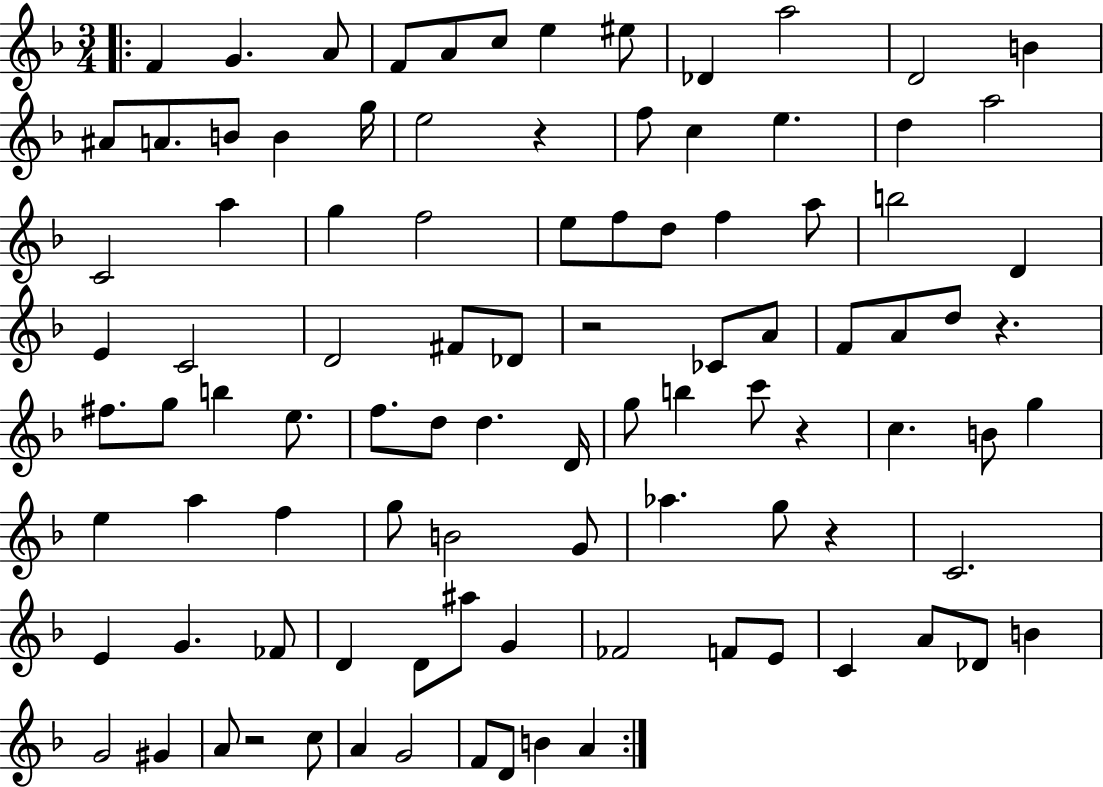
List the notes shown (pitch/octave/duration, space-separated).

F4/q G4/q. A4/e F4/e A4/e C5/e E5/q E#5/e Db4/q A5/h D4/h B4/q A#4/e A4/e. B4/e B4/q G5/s E5/h R/q F5/e C5/q E5/q. D5/q A5/h C4/h A5/q G5/q F5/h E5/e F5/e D5/e F5/q A5/e B5/h D4/q E4/q C4/h D4/h F#4/e Db4/e R/h Cb4/e A4/e F4/e A4/e D5/e R/q. F#5/e. G5/e B5/q E5/e. F5/e. D5/e D5/q. D4/s G5/e B5/q C6/e R/q C5/q. B4/e G5/q E5/q A5/q F5/q G5/e B4/h G4/e Ab5/q. G5/e R/q C4/h. E4/q G4/q. Fb4/e D4/q D4/e A#5/e G4/q Fb4/h F4/e E4/e C4/q A4/e Db4/e B4/q G4/h G#4/q A4/e R/h C5/e A4/q G4/h F4/e D4/e B4/q A4/q